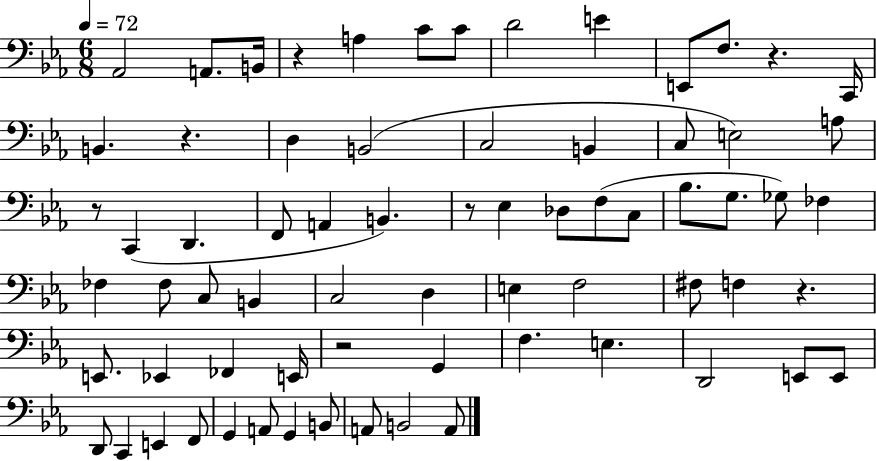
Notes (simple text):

Ab2/h A2/e. B2/s R/q A3/q C4/e C4/e D4/h E4/q E2/e F3/e. R/q. C2/s B2/q. R/q. D3/q B2/h C3/h B2/q C3/e E3/h A3/e R/e C2/q D2/q. F2/e A2/q B2/q. R/e Eb3/q Db3/e F3/e C3/e Bb3/e. G3/e. Gb3/e Fb3/q Fb3/q Fb3/e C3/e B2/q C3/h D3/q E3/q F3/h F#3/e F3/q R/q. E2/e. Eb2/q Fb2/q E2/s R/h G2/q F3/q. E3/q. D2/h E2/e E2/e D2/e C2/q E2/q F2/e G2/q A2/e G2/q B2/e A2/e B2/h A2/e